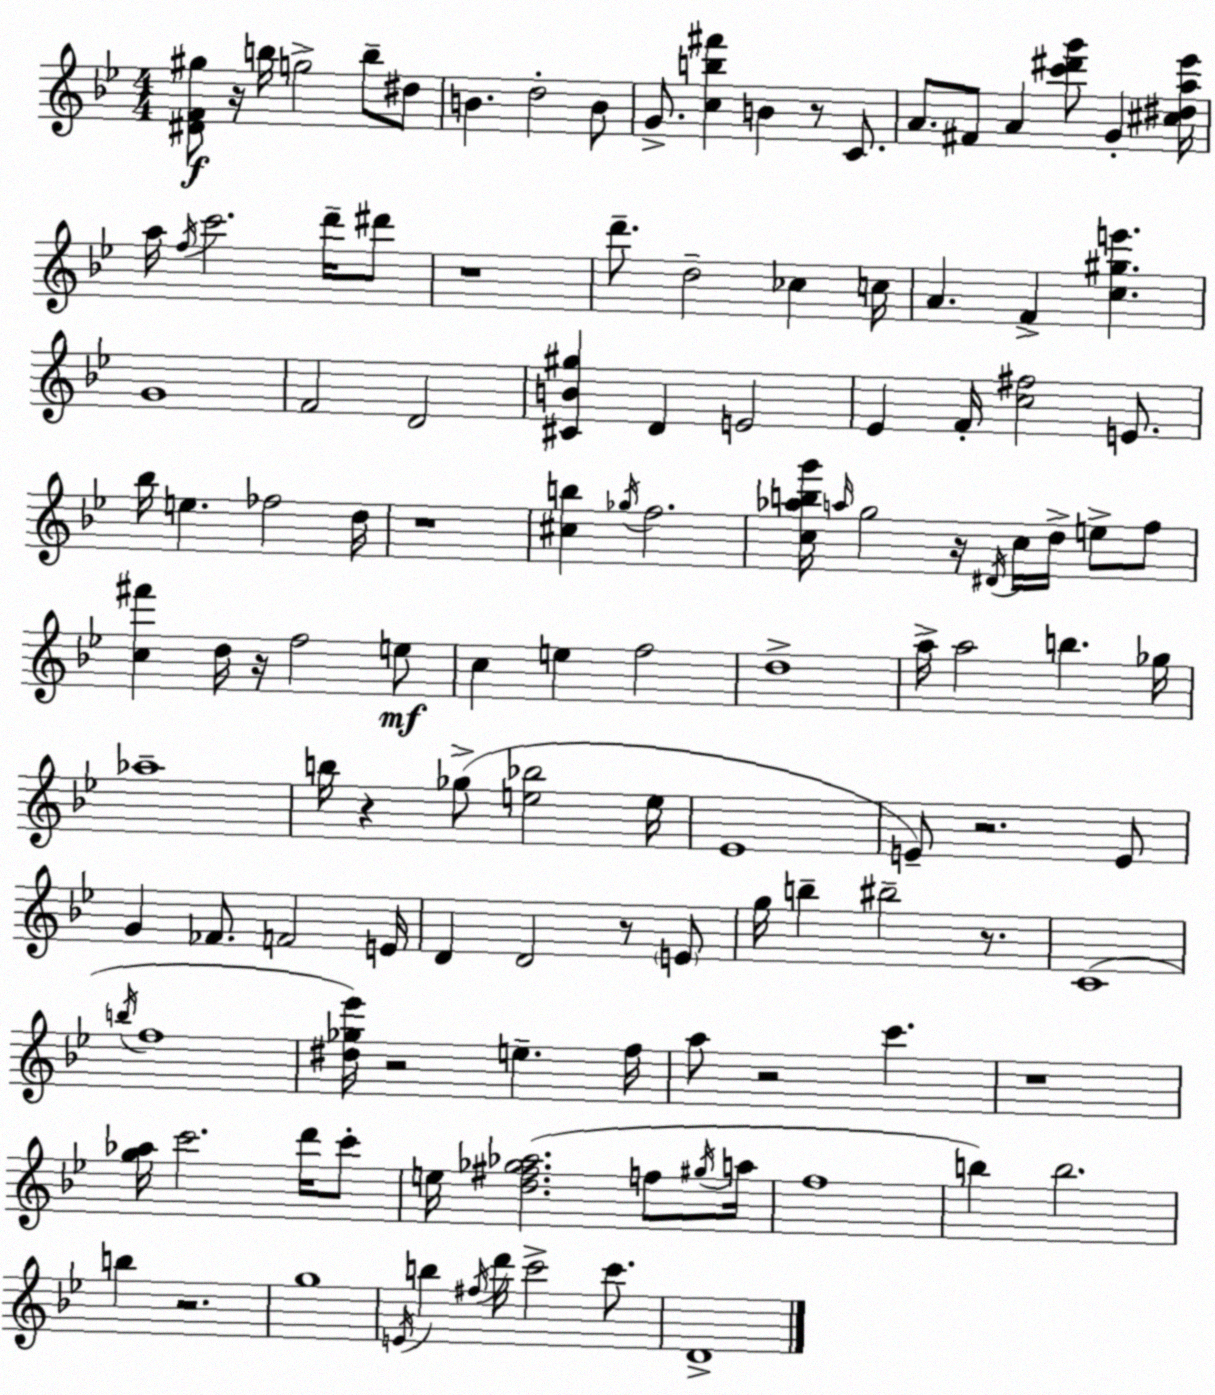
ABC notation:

X:1
T:
M:4/4
L:1/8
K:Gm
!f![^DF^g] z/2 =b/2 !accent!=g4 !tenuto!=b ^d | =B3 .d4 =B | !accent!G3/2 [c=b^f']2 =B2 z C3/2 | A3/2 ^F A2 [c'^d'g'] .G2 [^c^dae']/2 |
a/2 {/f/2} c'6 !tenuto!d'/2 ^d' | z8 | !tenuto!d'3/2 !tenuto!d4 _c2 =c/2 | A3 !accent!F2 [c^g=e']3 |
G8 | F4 D4 | [^C=B^g]2 D2 =E4 | E2 .F/2 [c^f]4 =E3/2 |
b/2 =e3 _f4 d/2 | z8 | [^c=b]2 {/_g/2} f6 | [c_a=bg']/2 {=a/2} g4 z/2 {/^D/2} c/2 !accent!=d/2 !accent!=e f |
[c^f']2 d/2 z/2 =f4 !mf!=e | c2 =e2 f4 | !accent!d8 | !accent!a/2 a4 =b3 _g/2 |
!tenuto!_a8 | =b/2 z2 (!accent!_g [=e_b]4 =e/2 | E8 | !tenuto!=E) z6 =E |
G2 _F3/2 =F4 =E/2 | D2 D4 z =E | g/2 !tenuto!=b2 !tenuto!^b4 z3/2 | (C8 |
{/=b/2} f8 | [^d_ge']/2) z4 !tenuto!=e3 f/2 | a z4 c'3 | z8 |
[g_a]/2 c'6 d'/2 .c' | =e/2 ([d^f_g_a]6 =f {/^g/2} =a/2 | f8 | =b2) =b6 |
=b2 z6 | g8 | {/=E/2} =b2 {/^f/2} d'/2 !accent!c'4 c'3/2 | !accent!D8 |]